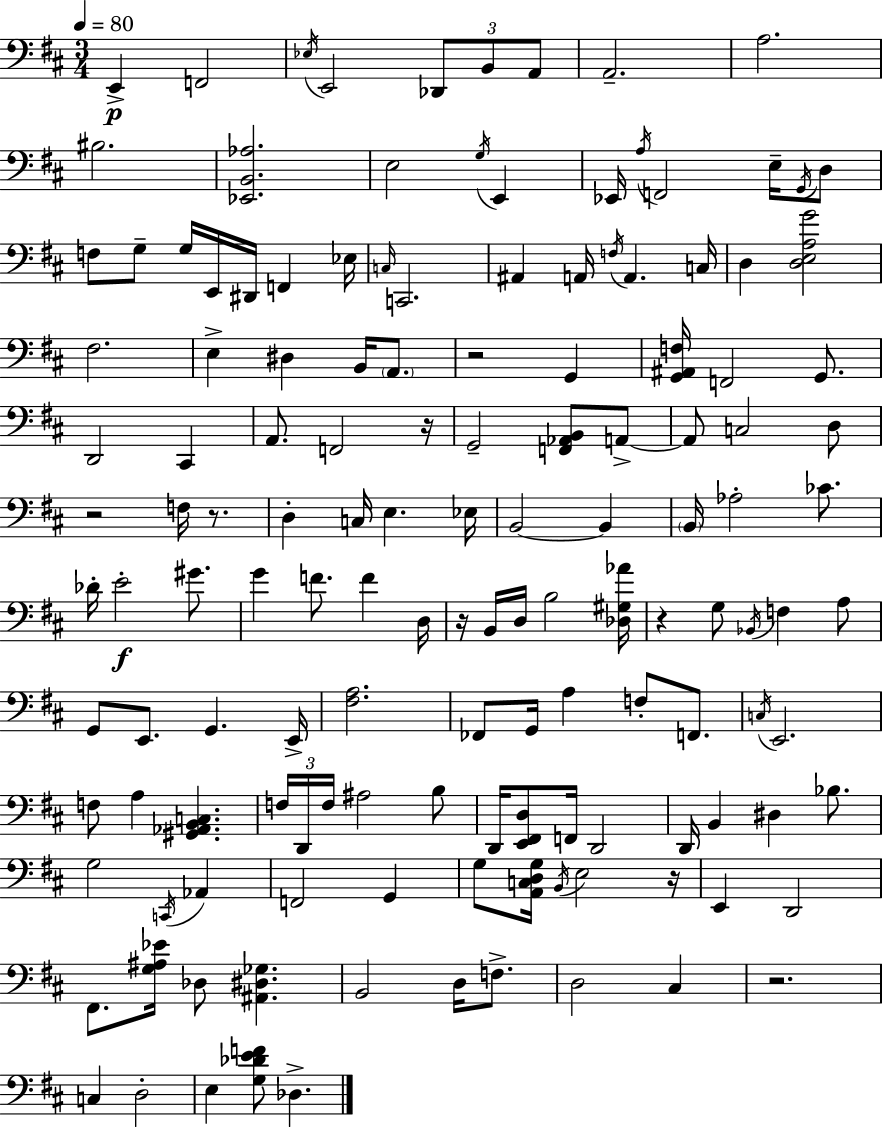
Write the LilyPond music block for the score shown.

{
  \clef bass
  \numericTimeSignature
  \time 3/4
  \key d \major
  \tempo 4 = 80
  e,4->\p f,2 | \acciaccatura { ees16 } e,2 \tuplet 3/2 { des,8 b,8 a,8 } | a,2.-- | a2. | \break bis2. | <ees, b, aes>2. | e2 \acciaccatura { g16 } e,4 | ees,16 \acciaccatura { a16 } f,2 e16-- \acciaccatura { g,16 } d8 | \break f8 g8-- g16 e,16 dis,16 f,4 ees16 | \grace { c16 } c,2. | ais,4 a,16 \acciaccatura { f16 } a,4. c16 | d4 <d e a g'>2 | \break fis2. | e4-> dis4 b,16 \parenthesize a,8. | r2 g,4 | <g, ais, f>16 f,2 g,8. | \break d,2 cis,4 | a,8. f,2 r16 | g,2-- <f, aes, b,>8 a,8->~ | a,8 c2 d8 | \break r2 f16 r8. | d4-. c16 e4. ees16 | b,2~ b,4 | \parenthesize b,16 aes2-. ces'8. | \break des'16-. e'2-.\f gis'8. | g'4 f'8. f'4 d16 | r16 b,16 d16 b2 <des gis aes'>16 | r4 g8 \acciaccatura { bes,16 } f4 a8 | \break g,8 e,8. g,4. e,16-> | <fis a>2. | fes,8 g,16 a4 f8-. f,8. | \acciaccatura { c16 } e,2. | \break f8 a4 <gis, aes, b, c>4. | \tuplet 3/2 { f16 d,16 f16 } ais2 b8 | d,16 <e, fis, d>8 f,16 d,2 | d,16 b,4 dis4 bes8. | \break g2 \acciaccatura { c,16 } aes,4 | f,2 g,4 | g8 <a, c d g>16 \acciaccatura { b,16 } e2 r16 | e,4 d,2 | \break fis,8. <g ais ees'>16 des8 <ais, dis ges>4. | b,2 d16 f8.-> | d2 cis4 | r2. | \break c4 d2-. | e4 <g des' e' f'>8 des4.-> | \bar "|."
}